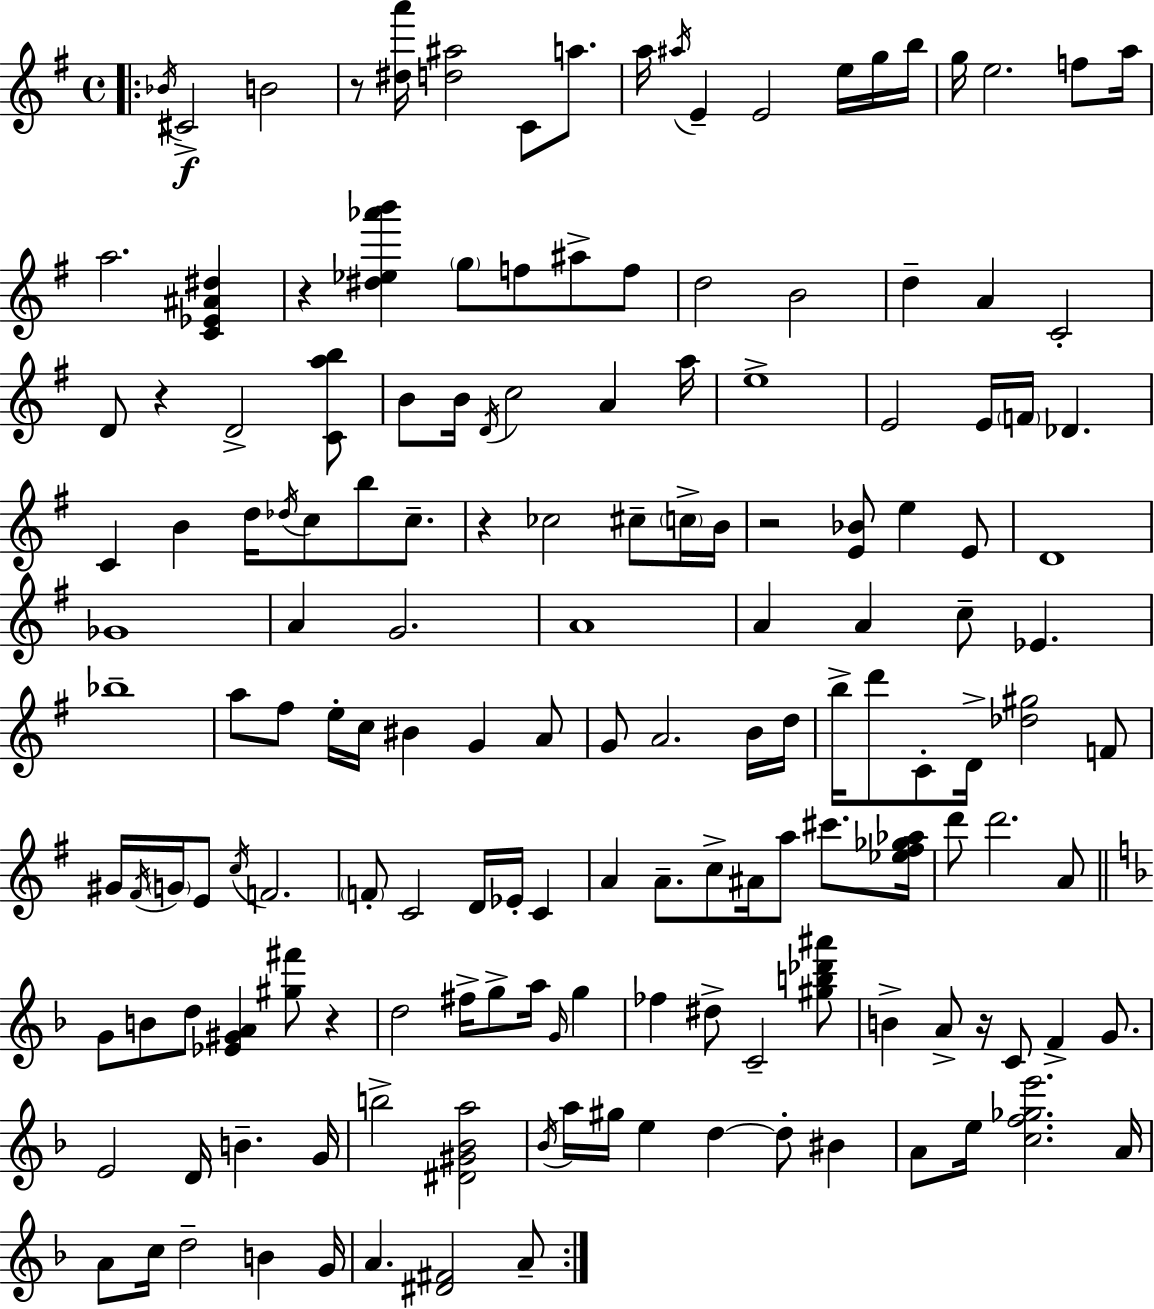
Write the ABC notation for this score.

X:1
T:
M:C
L:1/8
K:G
|: {/_B/2} !f!!accent!^C4 =B4 | z [^da']/2 [=d^a]4 C =a3/2 | a/2 {/^a/2} !tenuto!E2 E4 e/2 g/2 b/2 | g/2 e6 =f a/2 |
a6 [C_E^A^d]2 | z2 [^d_e_a'b']2 g =f !accent!^a =f | d4 B4 | !tenuto!d2 A2 .C4 |
D z2 !accent!D4 [Cab] | B B/2 {/D/2} c4 A2 a/2 | !accent!e8 | E4 E/2 =F/2 _D3 |
C2 B2 d/2 {/_d/2} c b !tenuto!c3/2 | z2 _c4 !tenuto!^c !accent!=c/2 B/2 | z4 [E_B] e2 E | D8 |
_G8 | A2 G6 | A8 | A2 A2 !tenuto!c _E3 |
!tenuto!_b8 | a f .e/2 c/2 ^B2 G2 A | G A6 B/2 d/2 | !accent!b/2 d' .C !accent!D/2 [_d^g]4 =F |
^G/2 {/F/2} =G/2 E {/c/2} =F6 | .=F C4 D/2 ._E/2 C2 | A2 !tenuto!A3/2 !accent!c ^A/2 =a ^c'3/2 [_ef_g_a]/2 | d' d'6 A ||
K:F
G =B d [_E^GA]2 [^g^f'] z2 | d4 !accent!^f/2 !accent!g a/2 {G/2} g2 | _f2 !accent!^d !tenuto!C4 [^g=b_d'^a'] | !accent!=B2 !accent!A z/2 C !accent!F2 G3/2 |
E4 D/2 !tenuto!=B3 G/2 | !accent!=b4 [^D^G_Ba]4 | {/B/2} a/2 ^g/2 e2 d2- .d ^B2 | A e/2 [cf_ge']6 A/2 |
A c/2 !tenuto!d4 =B2 G/2 | A3 [^D^F]4 !tenuto!A :|